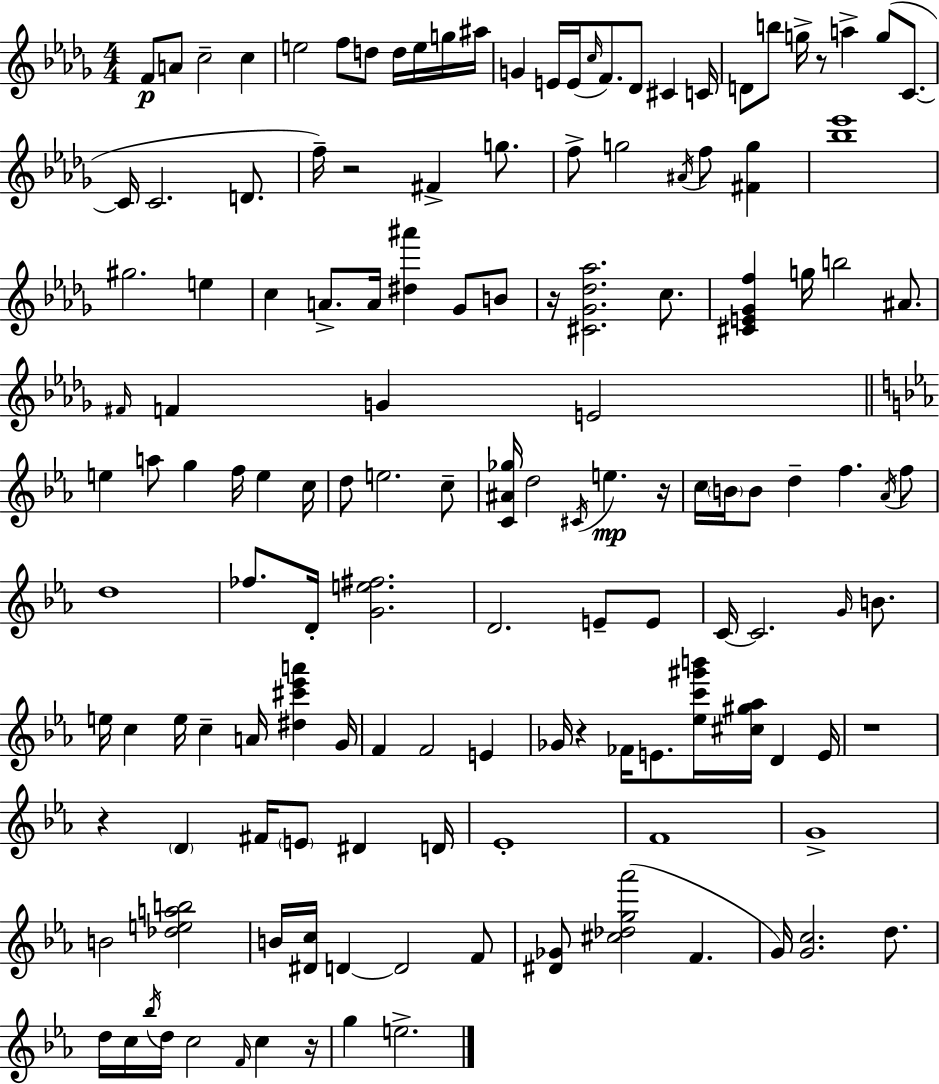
F4/e A4/e C5/h C5/q E5/h F5/e D5/e D5/s E5/s G5/s A#5/s G4/q E4/s E4/s {C5/s} F4/e. Db4/e C#4/q C4/s D4/e B5/e G5/s R/e A5/q G5/e C4/e. C4/s C4/h. D4/e. F5/s R/h F#4/q G5/e. F5/e G5/h {A#4/s} F5/e [F#4,G5]/q [Bb5,Eb6]/w G#5/h. E5/q C5/q A4/e. A4/s [D#5,A#6]/q Gb4/e B4/e R/s [C#4,Gb4,Db5,Ab5]/h. C5/e. [C#4,E4,Gb4,F5]/q G5/s B5/h A#4/e. {F#4/s} F4/q G4/q E4/h E5/q A5/e G5/q F5/s E5/q C5/s D5/e E5/h. C5/e [C4,A#4,Gb5]/s D5/h {C#4/s} E5/q. R/s C5/s B4/s B4/e D5/q F5/q. {Ab4/s} F5/e D5/w Fb5/e. D4/s [G4,E5,F#5]/h. D4/h. E4/e E4/e C4/s C4/h. {G4/s} B4/e. E5/s C5/q E5/s C5/q A4/s [D#5,C#6,Eb6,A6]/q G4/s F4/q F4/h E4/q Gb4/s R/q Fb4/s E4/e. [Eb5,C6,G#6,B6]/s [C#5,G#5,Ab5]/s D4/q E4/s R/w R/q D4/q F#4/s E4/e D#4/q D4/s Eb4/w F4/w G4/w B4/h [Db5,E5,A5,B5]/h B4/s [D#4,C5]/s D4/q D4/h F4/e [D#4,Gb4]/e [C#5,Db5,G5,Ab6]/h F4/q. G4/s [G4,C5]/h. D5/e. D5/s C5/s {Bb5/s} D5/s C5/h {F4/s} C5/q R/s G5/q E5/h.